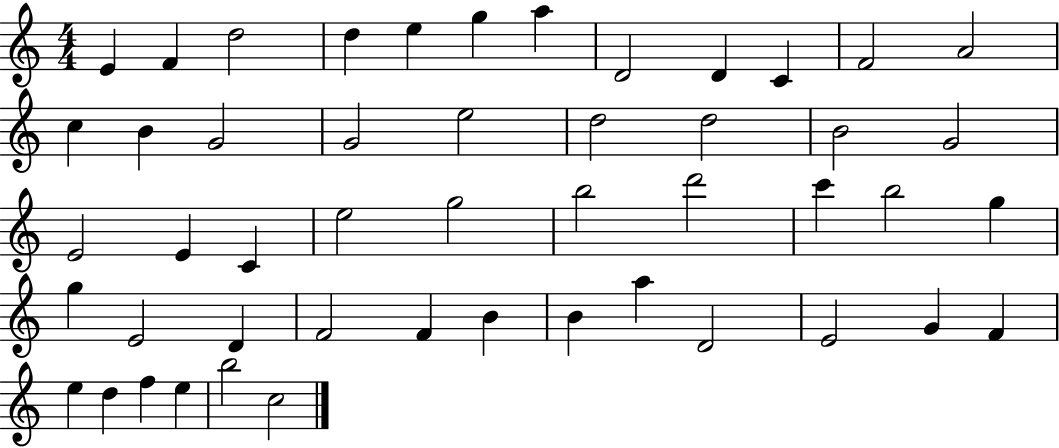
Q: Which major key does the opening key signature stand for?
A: C major